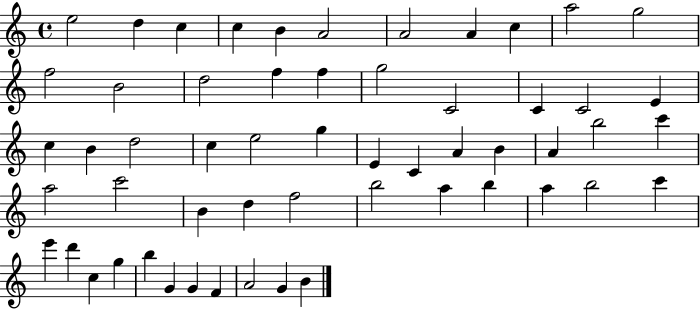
E5/h D5/q C5/q C5/q B4/q A4/h A4/h A4/q C5/q A5/h G5/h F5/h B4/h D5/h F5/q F5/q G5/h C4/h C4/q C4/h E4/q C5/q B4/q D5/h C5/q E5/h G5/q E4/q C4/q A4/q B4/q A4/q B5/h C6/q A5/h C6/h B4/q D5/q F5/h B5/h A5/q B5/q A5/q B5/h C6/q E6/q D6/q C5/q G5/q B5/q G4/q G4/q F4/q A4/h G4/q B4/q